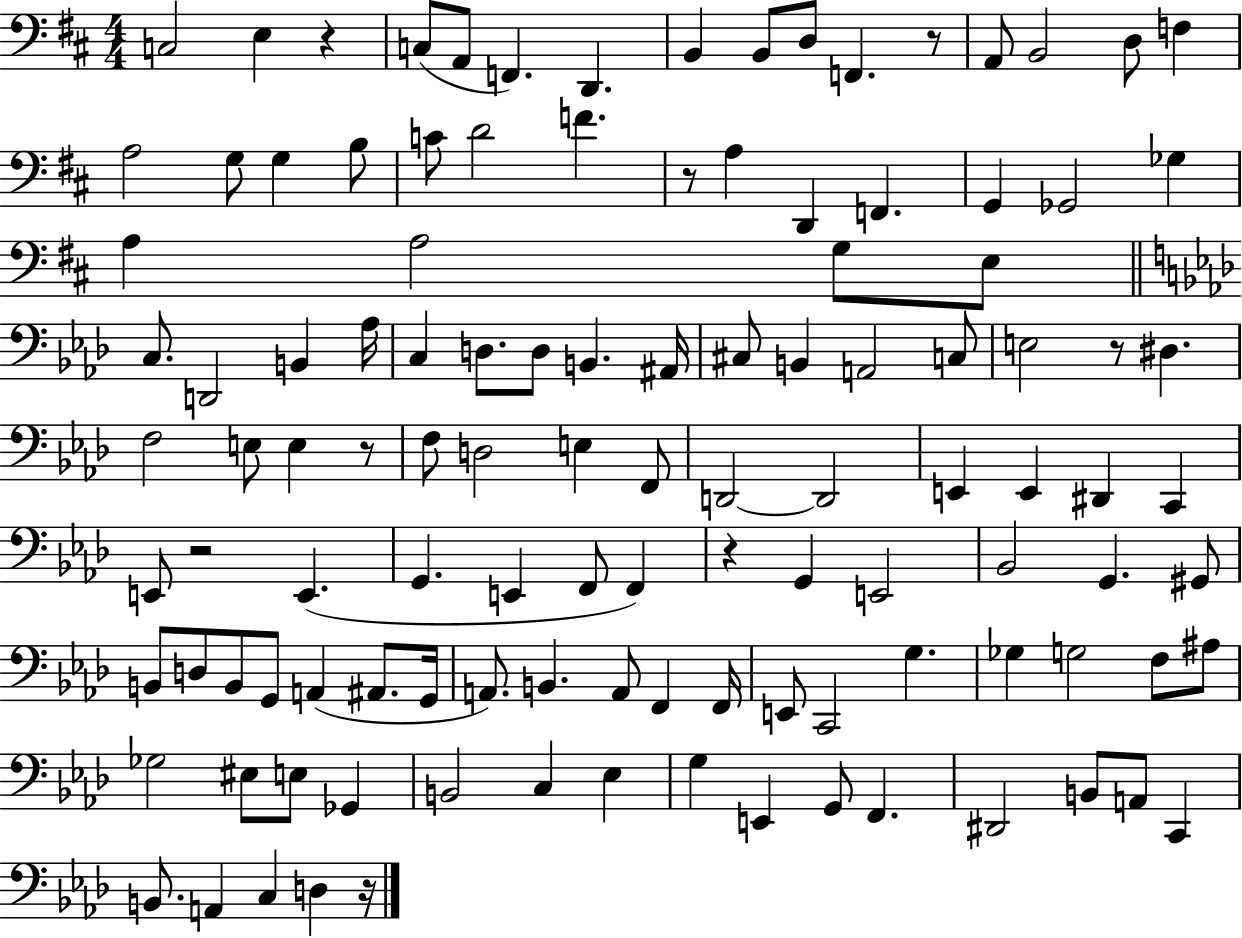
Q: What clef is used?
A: bass